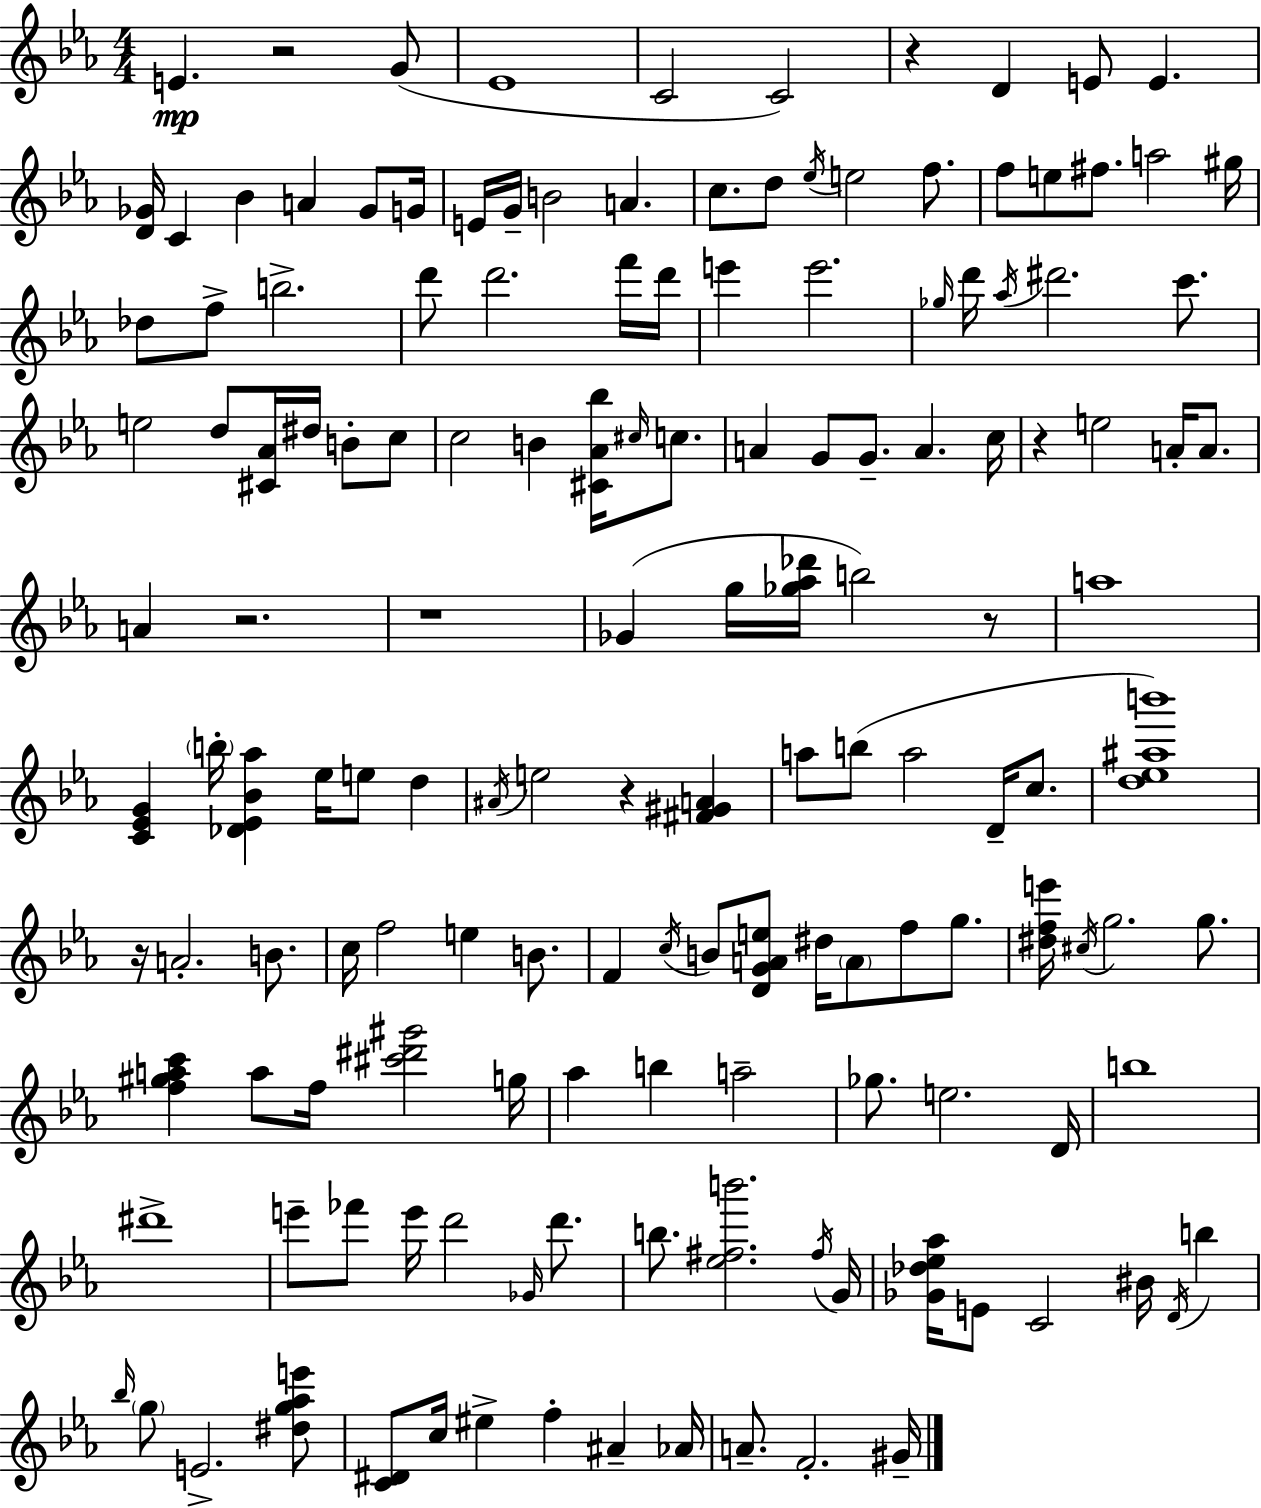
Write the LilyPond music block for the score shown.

{
  \clef treble
  \numericTimeSignature
  \time 4/4
  \key ees \major
  e'4.\mp r2 g'8( | ees'1 | c'2 c'2) | r4 d'4 e'8 e'4. | \break <d' ges'>16 c'4 bes'4 a'4 ges'8 g'16 | e'16 g'16-- b'2 a'4. | c''8. d''8 \acciaccatura { ees''16 } e''2 f''8. | f''8 e''8 fis''8. a''2 gis''16 | \break des''8 f''8-> b''2.-> | d'''8 d'''2. f'''16 d'''16 | e'''4 e'''2. | \grace { ges''16 } d'''16 \acciaccatura { aes''16 } dis'''2. c'''8. | \break e''2 d''8 <cis' aes'>16 dis''16 b'8-. c''8 | c''2 b'4 <cis' aes' bes''>16 \grace { cis''16 } c''8. | a'4 g'8 g'8.-- a'4. c''16 | r4 e''2 a'16-. a'8. | \break a'4 r2. | r1 | ges'4( g''16 <ges'' aes'' des'''>16 b''2) r8 | a''1 | \break <c' ees' g'>4 \parenthesize b''16-. <des' ees' bes' aes''>4 ees''16 e''8 d''4 | \acciaccatura { ais'16 } e''2 r4 <fis' gis' a'>4 | a''8 b''8( a''2 d'16-- c''8. | <d'' ees'' ais'' b'''>1) | \break r16 a'2.-. b'8. | c''16 f''2 e''4 b'8. | f'4 \acciaccatura { c''16 } b'8 <d' g' a' e''>8 dis''16 \parenthesize a'8 f''8 g''8. | <dis'' f'' e'''>16 \acciaccatura { cis''16 } g''2. g''8. | \break <f'' gis'' a'' c'''>4 a''8 f''16 <cis''' dis''' gis'''>2 g''16 | aes''4 b''4 a''2-- | ges''8. e''2. d'16 | b''1 | \break dis'''1-> | e'''8-- fes'''8 e'''16 d'''2 \grace { ges'16 } d'''8. | b''8. <ees'' fis'' b'''>2. \acciaccatura { fis''16 } g'16 | <ges' des'' ees'' aes''>16 e'8 c'2 bis'16 \acciaccatura { d'16 } b''4 | \break \grace { bes''16 } \parenthesize g''8 e'2.-> <dis'' g'' aes'' e'''>8 | <c' dis'>8 c''16 eis''4-> f''4-. ais'4-- aes'16 | a'8.-- f'2.-. gis'16-- | \bar "|."
}